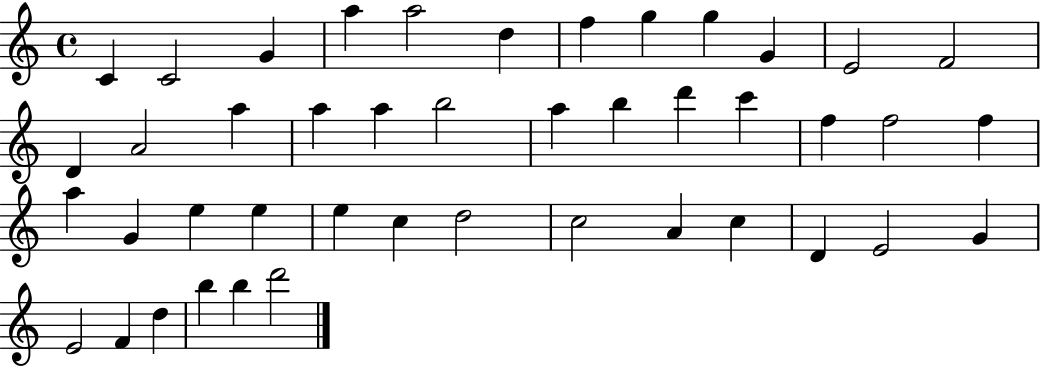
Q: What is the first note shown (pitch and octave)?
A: C4